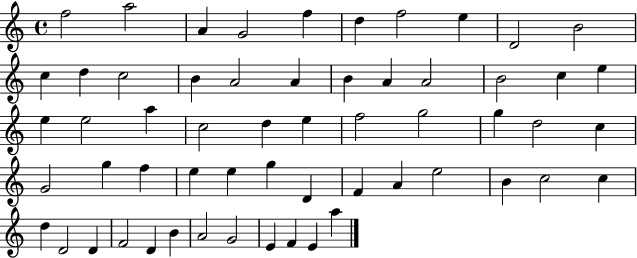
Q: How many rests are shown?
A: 0